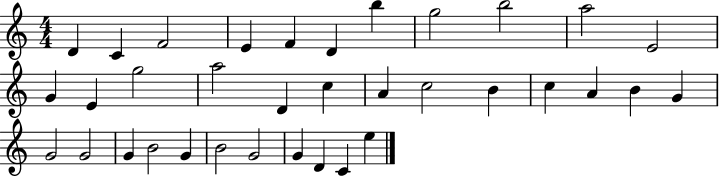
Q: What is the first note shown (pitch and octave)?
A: D4